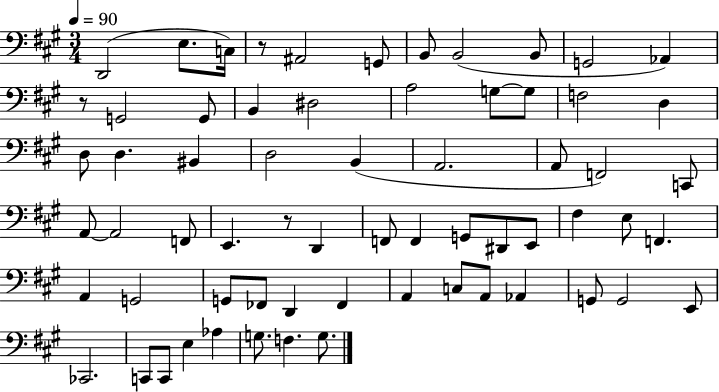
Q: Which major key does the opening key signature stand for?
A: A major